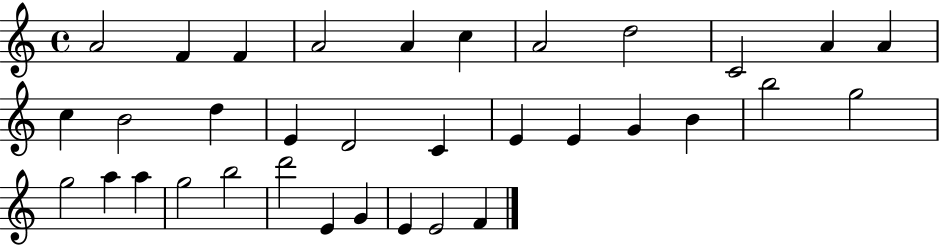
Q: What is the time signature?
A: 4/4